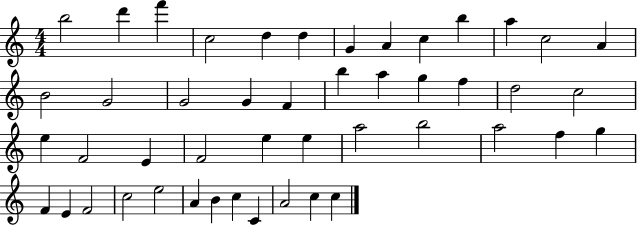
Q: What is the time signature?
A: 4/4